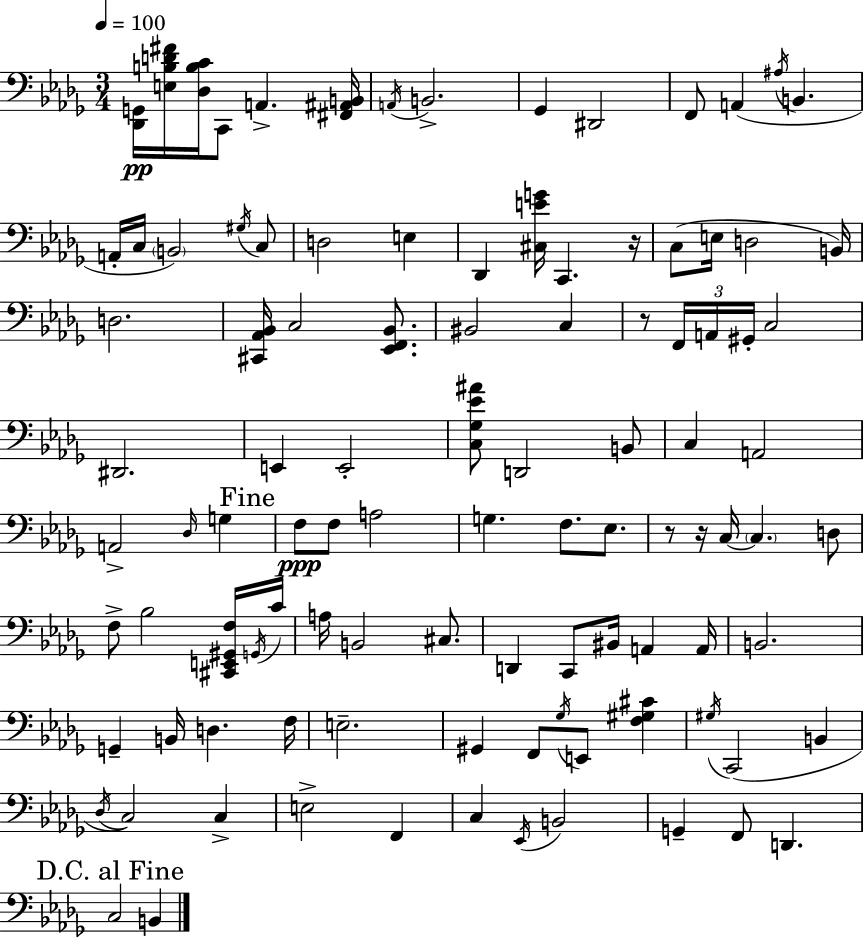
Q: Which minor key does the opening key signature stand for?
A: Bb minor